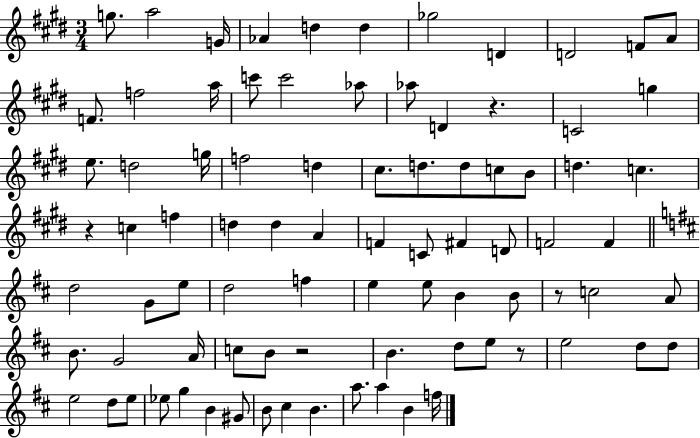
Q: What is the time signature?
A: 3/4